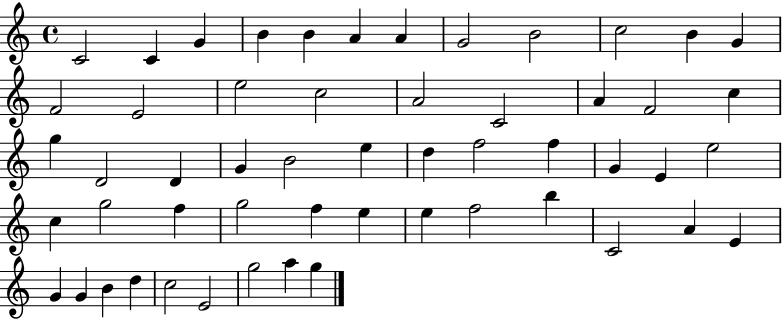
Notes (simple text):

C4/h C4/q G4/q B4/q B4/q A4/q A4/q G4/h B4/h C5/h B4/q G4/q F4/h E4/h E5/h C5/h A4/h C4/h A4/q F4/h C5/q G5/q D4/h D4/q G4/q B4/h E5/q D5/q F5/h F5/q G4/q E4/q E5/h C5/q G5/h F5/q G5/h F5/q E5/q E5/q F5/h B5/q C4/h A4/q E4/q G4/q G4/q B4/q D5/q C5/h E4/h G5/h A5/q G5/q